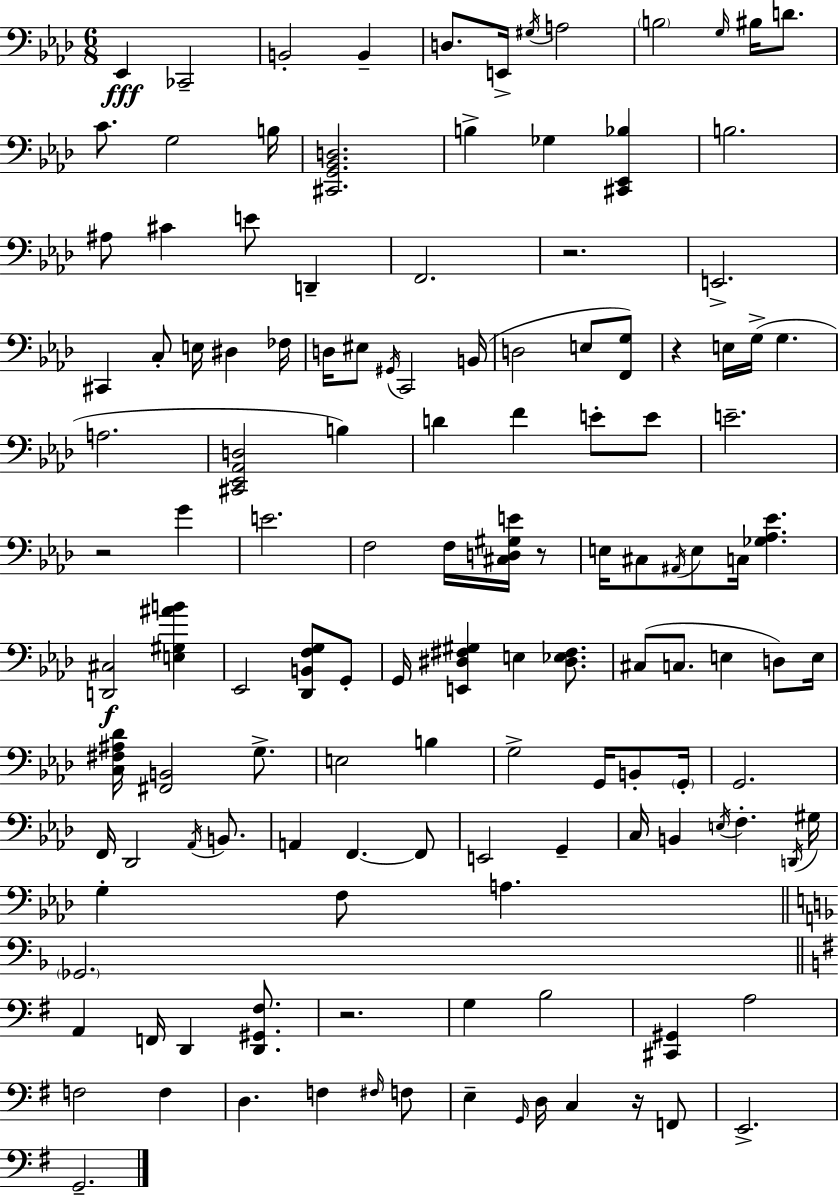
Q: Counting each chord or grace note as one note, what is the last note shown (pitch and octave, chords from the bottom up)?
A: G2